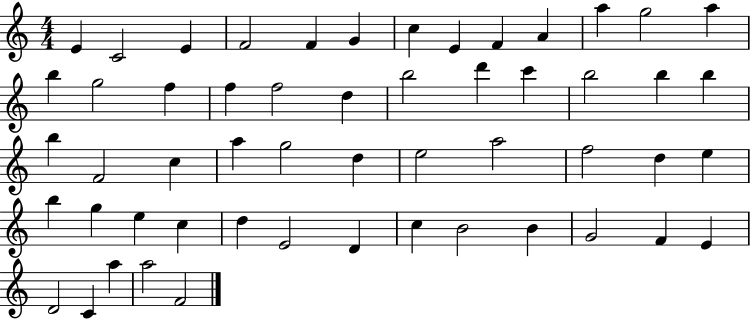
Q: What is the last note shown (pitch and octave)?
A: F4